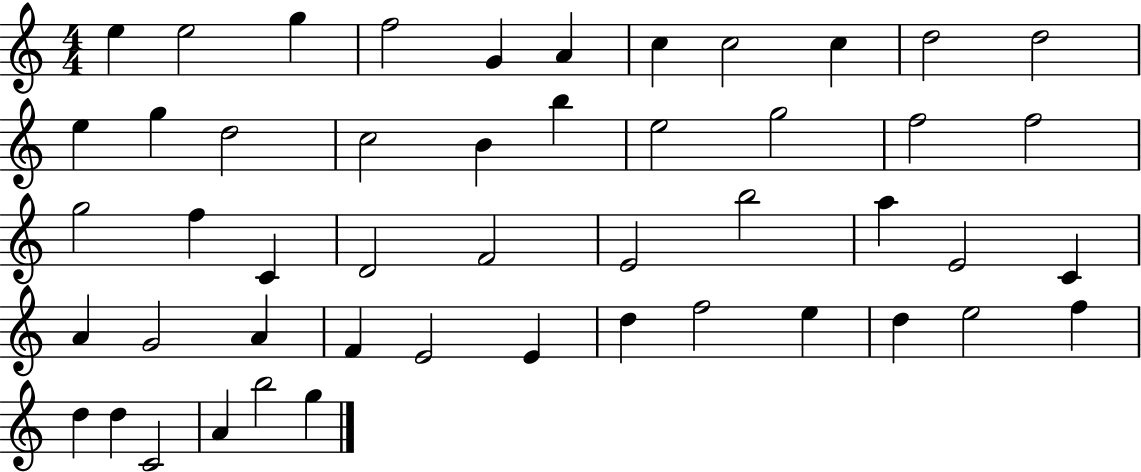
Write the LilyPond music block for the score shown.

{
  \clef treble
  \numericTimeSignature
  \time 4/4
  \key c \major
  e''4 e''2 g''4 | f''2 g'4 a'4 | c''4 c''2 c''4 | d''2 d''2 | \break e''4 g''4 d''2 | c''2 b'4 b''4 | e''2 g''2 | f''2 f''2 | \break g''2 f''4 c'4 | d'2 f'2 | e'2 b''2 | a''4 e'2 c'4 | \break a'4 g'2 a'4 | f'4 e'2 e'4 | d''4 f''2 e''4 | d''4 e''2 f''4 | \break d''4 d''4 c'2 | a'4 b''2 g''4 | \bar "|."
}